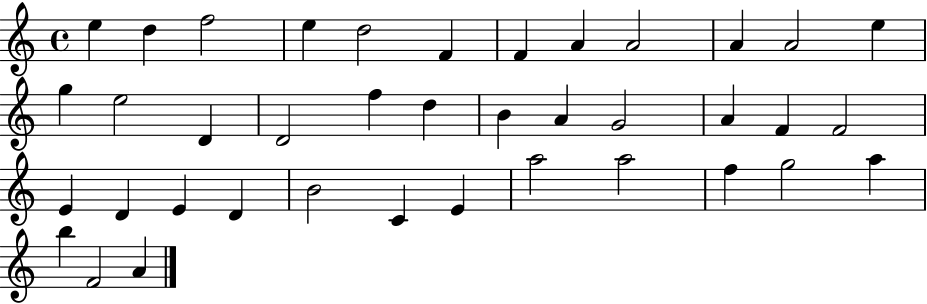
X:1
T:
M:C
L:1/8
K:C
e2 d2 f4 | e2 d4 F2 | F2 A2 A4 | A2 A4 e2 |
g2 e4 D2 | D4 f2 d2 | B2 A2 G4 | A2 F2 F4 |
E2 D2 E2 D2 | B4 C2 E2 | a4 a4 | f2 g4 a2 |
b2 F4 A2 |]